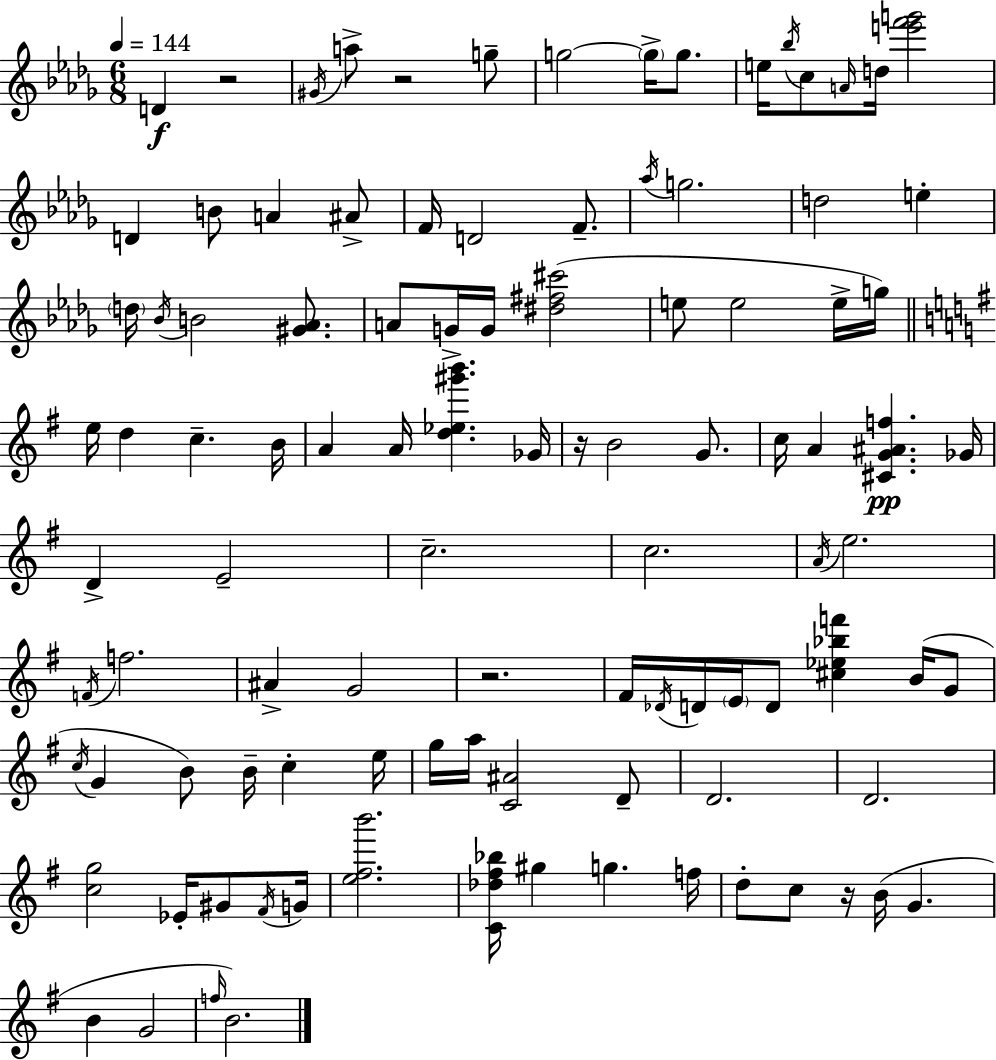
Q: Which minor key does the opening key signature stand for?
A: Bb minor